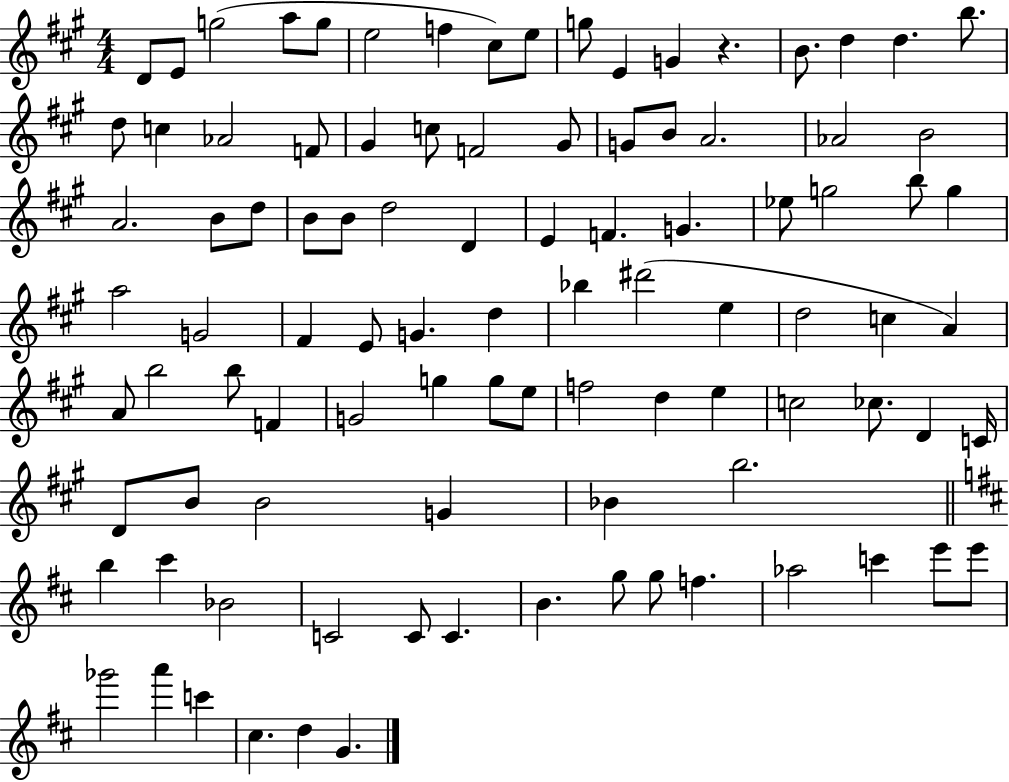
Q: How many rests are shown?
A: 1